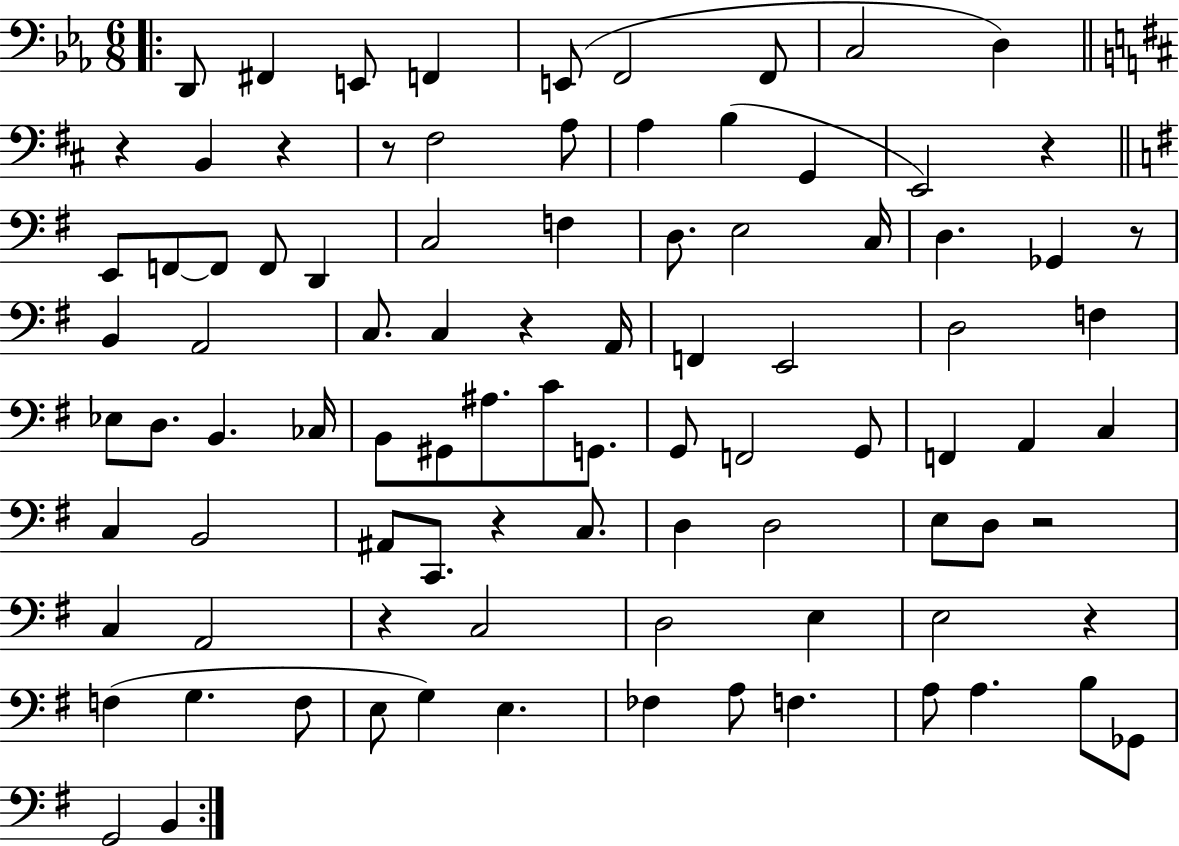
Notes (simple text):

D2/e F#2/q E2/e F2/q E2/e F2/h F2/e C3/h D3/q R/q B2/q R/q R/e F#3/h A3/e A3/q B3/q G2/q E2/h R/q E2/e F2/e F2/e F2/e D2/q C3/h F3/q D3/e. E3/h C3/s D3/q. Gb2/q R/e B2/q A2/h C3/e. C3/q R/q A2/s F2/q E2/h D3/h F3/q Eb3/e D3/e. B2/q. Cb3/s B2/e G#2/e A#3/e. C4/e G2/e. G2/e F2/h G2/e F2/q A2/q C3/q C3/q B2/h A#2/e C2/e. R/q C3/e. D3/q D3/h E3/e D3/e R/h C3/q A2/h R/q C3/h D3/h E3/q E3/h R/q F3/q G3/q. F3/e E3/e G3/q E3/q. Fb3/q A3/e F3/q. A3/e A3/q. B3/e Gb2/e G2/h B2/q